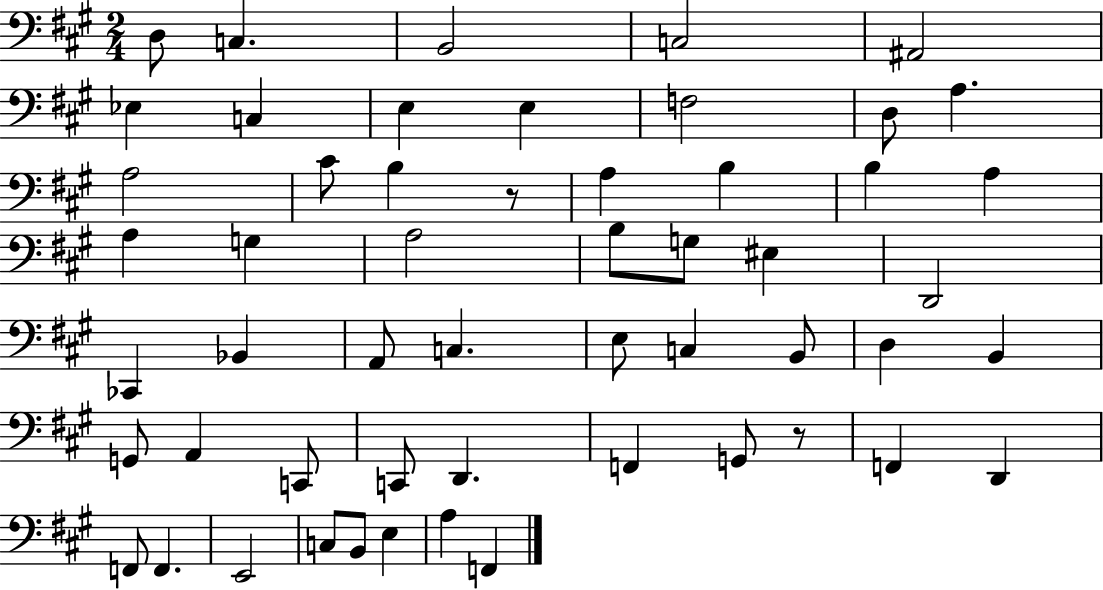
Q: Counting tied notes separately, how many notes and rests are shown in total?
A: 54